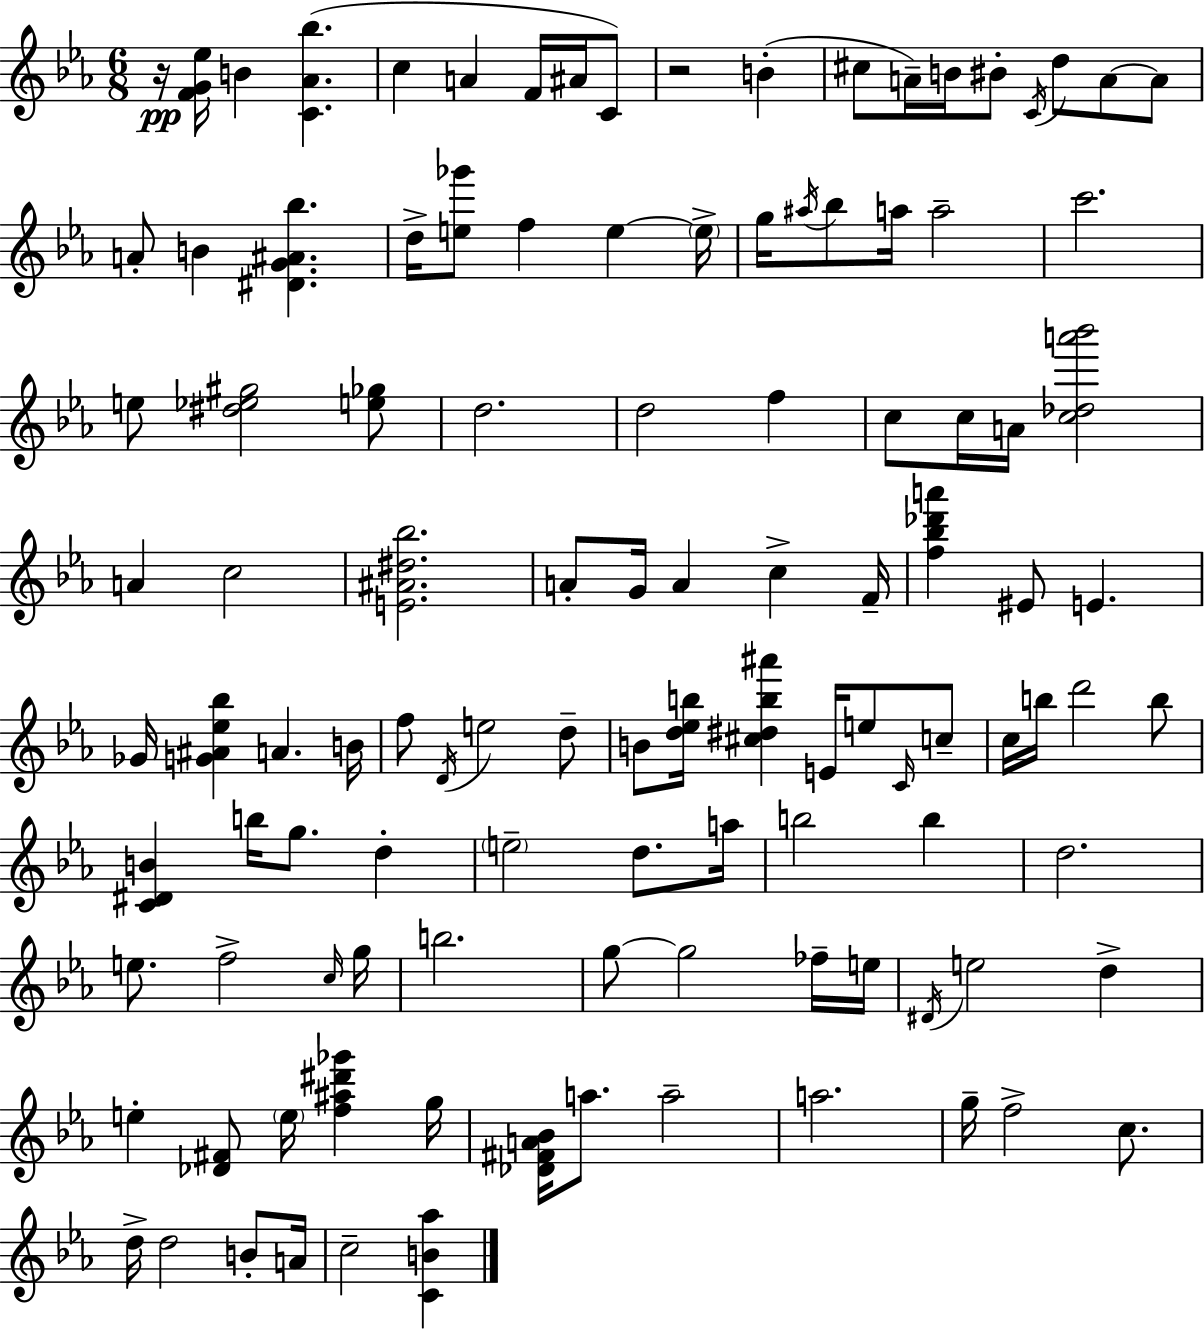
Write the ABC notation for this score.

X:1
T:
M:6/8
L:1/8
K:Cm
!pp!z/2 [FGe]/2 =B2 ([CA_b]3 | c2 =A2 F/2 ^A/2 C) | z4 (.=B2 | ^c !tenuto!=A/2) =B/2 .^B {/=C/2} d =A- =A |
.=A =B2 [^DG^A_b]3 | !accent!d/2 [=e_g'] f2 =e2- !accent!=e/2 | g/2 {/^a/2} b =a/2 !tenuto!=a4 | c'6 |
=e [^d_e^g]4 [=e_g] | d6 | d4 f2 | c c/2 =A/2 [c_d=a'b']4 |
=A2 c4 | [=E^A^db]6 | .=A G/2 =A2 !accent!c2 !tenuto!F/2 | [fb_d'=a']2 ^E =E3 |
_G/2 [=G^Aeb]2 =A3 =B/2 | f {/D/2} =e4 !tenuto!d | =B [de=b]/2 [^c^d=b^a']2 =E/2 =e {=C/2} !tenuto!=c | c/2 =b/2 d'4 =b |
[C^D=B]2 =b/2 g3/2 .=d2 | !tenuto!=e4 d3/2 =a/2 | =b4 =b2 | d6 |
=e3/2 !accent!f4 {c/2} g/2 | =b6 | g- g4 !tenuto!_f/2 =e/2 | {/^D/2} =e4 !accent!=d2 |
.=e2 [_D^F] =e/2 [=f^a^d'_g']2 =g/2 | [_D^F=AB]/2 =a3/2 !tenuto!=a4 | =a6 | !tenuto!g/2 !accent!f4 c3/2 |
!accent!d/2 d4 .=B =A/2 | !tenuto!c4 [C=Ba]2 |]